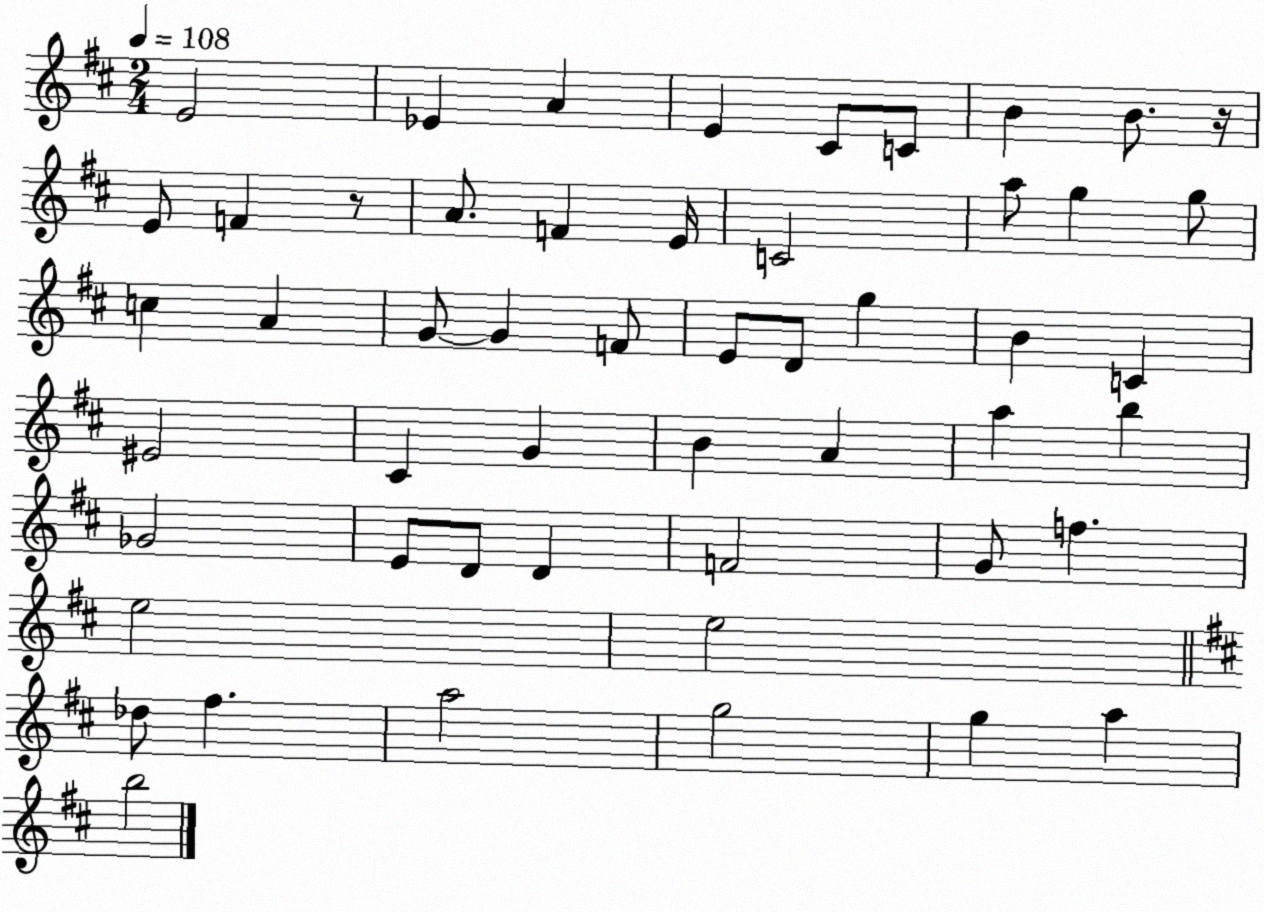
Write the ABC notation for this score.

X:1
T:
M:2/4
L:1/8
Q:1/4=108
K:D
E4 | _E2 A2 | E2 C =C | B2 B3/2 z/2 |
E =F2 z | A3/2 =F2 E/2 | =C4 | a g2 g |
=c2 A2 | G- G2 =F | E D g2 | B2 =C2 |
^E4 | C2 G2 | B2 A2 | a2 b2 |
_G4 | E D D2 | =F4 | G =f3 |
e4 | e4 ||
K:D
_d f3 | a4 | g4 | g2 a2 |
b4 |]